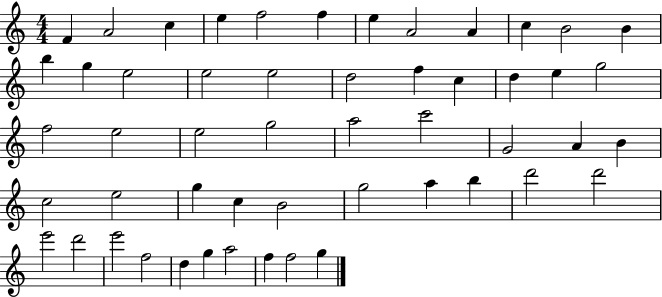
X:1
T:
M:4/4
L:1/8
K:C
F2 A4 c2 | e2 f4 f2 | e2 A4 A2 | c2 B4 B2 |
b2 g2 e4 | e4 e4 | d4 f2 c2 | d2 e2 g4 |
f4 e4 | e4 g4 | a4 c'4 | G4 A2 B2 |
c4 e4 | g2 c2 B4 | g4 a2 b2 | d'4 d'4 |
e'4 d'4 | e'4 f4 | d2 g2 a4 | f2 f4 g2 |]